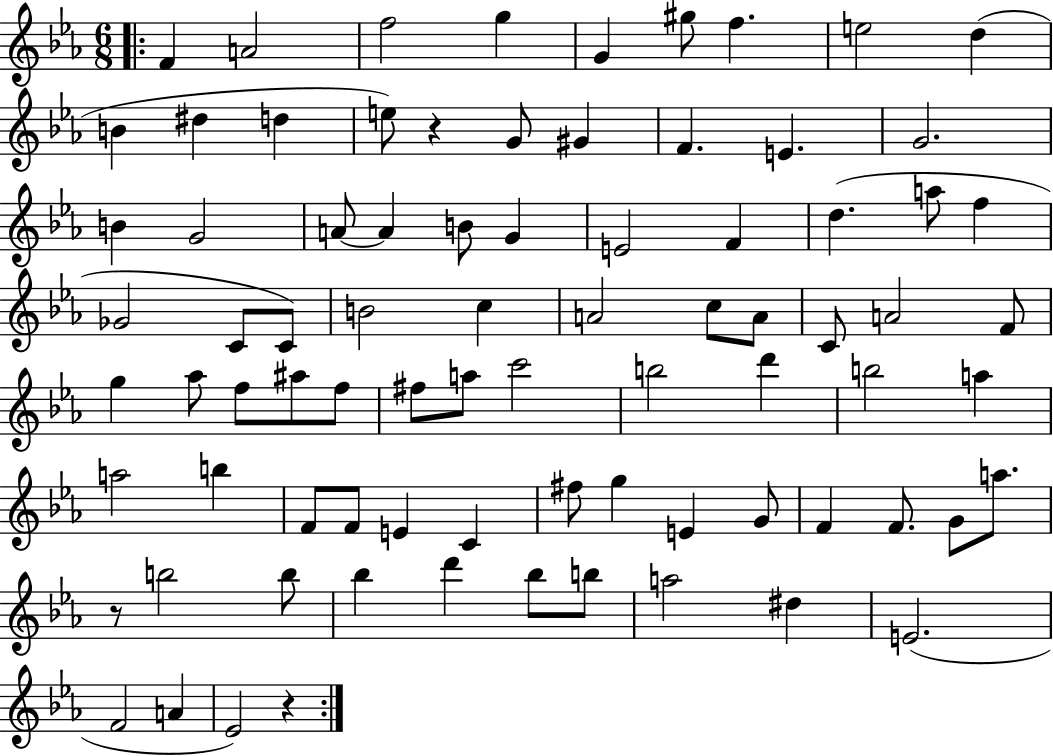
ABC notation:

X:1
T:
M:6/8
L:1/8
K:Eb
|: F2 =A4 | f4 g2 | G2 ^g f3 | =e4 (d2 |
=B2 ^d2 =d2 | =e) z2 G ^G2 | F3 =E3 | G6 |
=B2 G4 | =A- =A2 =B G2 | =E4 F2 | (d3 =a f2 |
_G4 C C) | =B4 c2 | =A4 c =A | C =A4 F |
g2 a f ^a f | ^f =a c'4 | =b4 d'2 | =b4 =a2 |
=a4 =b2 | F F =E2 C2 | ^f g2 =E2 G | F2 F3/2 G =a3/2 |
z =b4 =b | b2 d'2 b =b | =a4 ^d2 | (=E6 |
F4 =A2 | E4) z2 :|